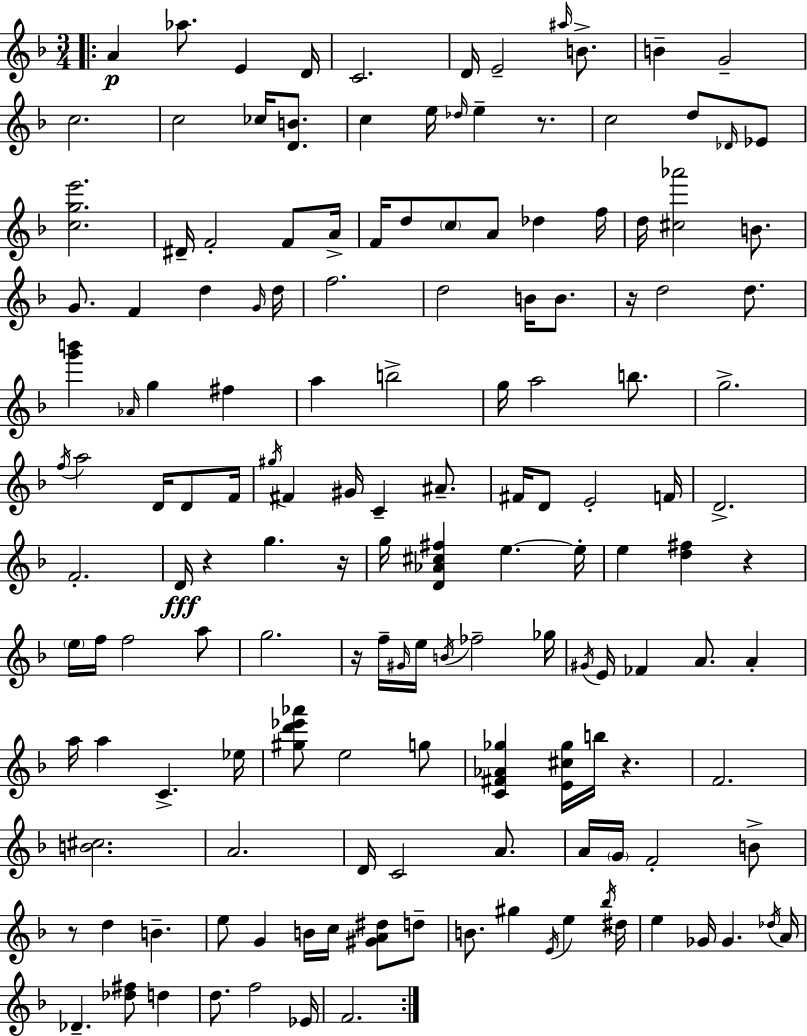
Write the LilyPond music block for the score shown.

{
  \clef treble
  \numericTimeSignature
  \time 3/4
  \key d \minor
  \repeat volta 2 { \bar ".|:" a'4\p aes''8. e'4 d'16 | c'2. | d'16 e'2-- \grace { ais''16 } b'8.-> | b'4-- g'2-- | \break c''2. | c''2 ces''16 <d' b'>8. | c''4 e''16 \grace { des''16 } e''4-- r8. | c''2 d''8 \grace { des'16 } ees'8 | \break <c'' g'' e'''>2. | dis'16-- f'2-. f'8 a'16-> | f'16 d''8 \parenthesize c''8 a'8 des''4 f''16 | d''16 <cis'' aes'''>2 b'8. | \break g'8. f'4 d''4 \grace { g'16 } d''16 | f''2. | d''2 b'16 b'8. | r16 d''2 d''8. | \break <g''' b'''>4 \grace { aes'16 } g''4 fis''4 | a''4 b''2-> | g''16 a''2 b''8. | g''2.-> | \break \acciaccatura { f''16 } a''2 d'16 d'8 f'16 | \acciaccatura { gis''16 } fis'4 gis'16 c'4-- ais'8.-- | fis'16 d'8 e'2-. f'16 | d'2.-> | \break f'2.-. | d'16\fff r4 g''4. r16 | g''16 <d' aes' cis'' fis''>4 e''4.~ e''16-. | e''4 <d'' fis''>4 r4 | \break \parenthesize e''16 f''16 f''2 a''8 | g''2. | r16 f''16-- \grace { gis'16 } e''16 \acciaccatura { b'16 } fes''2-- ges''16 | \acciaccatura { gis'16 } e'16 fes'4 a'8. a'4-. | \break a''16 a''4 c'4.-> ees''16 | <gis'' d''' ees''' aes'''>8 e''2 g''8 | <c' fis' aes' ges''>4 <e' cis'' ges''>16 b''16 r4. | f'2. | \break <b' cis''>2. | a'2. | d'16 c'2 a'8. | a'16 \parenthesize g'16 f'2-. b'8-> | \break r8 d''4 b'4.-- | e''8 g'4 b'16 c''16 <gis' a' dis''>8 d''8-- | b'8. gis''4 \acciaccatura { e'16 } e''4 \acciaccatura { bes''16 } dis''16 | e''4 ges'16 ges'4. \acciaccatura { des''16 } a'16 | \break des'4.-- <des'' fis''>8 d''4 | d''8. f''2 ees'16 | f'2. | }
}